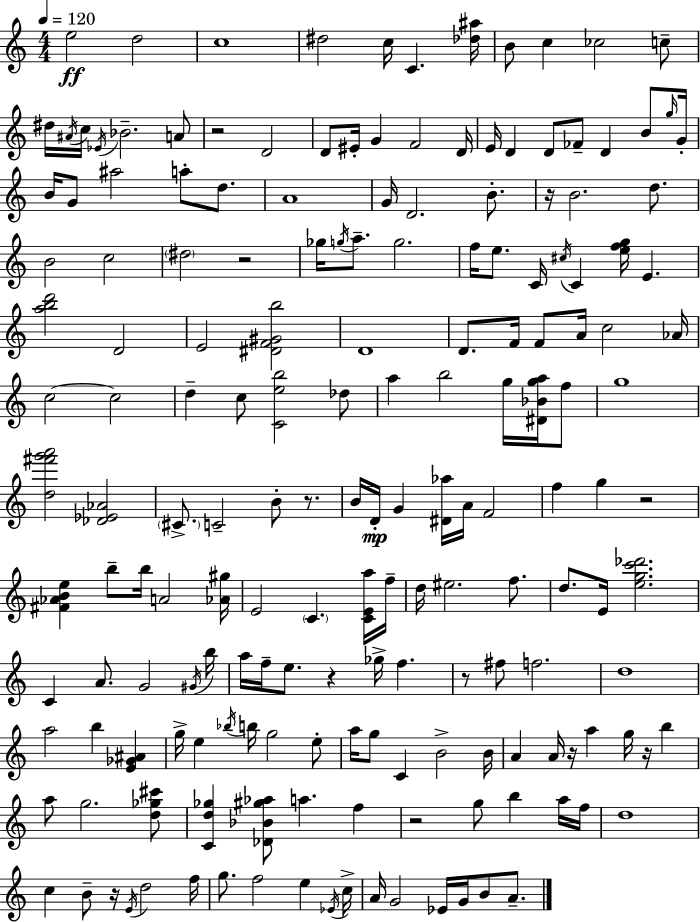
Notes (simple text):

E5/h D5/h C5/w D#5/h C5/s C4/q. [Db5,A#5]/s B4/e C5/q Cb5/h C5/e D#5/s {A#4/s} C5/s {Eb4/s} Bb4/h. A4/e R/h D4/h D4/e E#4/s G4/q F4/h D4/s E4/s D4/q D4/e Fb4/e D4/q B4/e {G5/s} G4/s B4/s G4/e A#5/h A5/e D5/e. A4/w G4/s D4/h. B4/e. R/s B4/h. D5/e. B4/h C5/h D#5/h R/h Gb5/s {G5/s} A5/e. G5/h. F5/s E5/e. C4/s {C#5/s} C4/q [E5,F5,G5]/s E4/q. [A5,B5,D6]/h D4/h E4/h [D#4,F4,G#4,B5]/h D4/w D4/e. F4/s F4/e A4/s C5/h Ab4/s C5/h C5/h D5/q C5/e [C4,E5,B5]/h Db5/e A5/q B5/h G5/s [D#4,Bb4,G5,A5]/s F5/e G5/w [D5,F#6,G6,A6]/h [Db4,Eb4,Ab4]/h C#4/e. C4/h B4/e R/e. B4/s D4/s G4/q [D#4,Ab5]/s A4/s F4/h F5/q G5/q R/h [F#4,Ab4,B4,E5]/q B5/e B5/s A4/h [Ab4,G#5]/s E4/h C4/q. [C4,E4,A5]/s F5/s D5/s E#5/h. F5/e. D5/e. E4/s [E5,G5,C6,Db6]/h. C4/q A4/e. G4/h {G#4/s} B5/s A5/s F5/s E5/e. R/q Gb5/s F5/q. R/e F#5/e F5/h. D5/w A5/h B5/q [E4,Gb4,A#4]/q G5/s E5/q {Bb5/s} B5/s G5/h E5/e A5/s G5/e C4/q B4/h B4/s A4/q A4/s R/s A5/q G5/s R/s B5/q A5/e G5/h. [D5,Gb5,C#6]/e [C4,D5,Gb5]/q [Db4,Bb4,G#5,Ab5]/e A5/q. F5/q R/h G5/e B5/q A5/s F5/s D5/w C5/q B4/e R/s {E4/s} D5/h F5/s G5/e. F5/h E5/q {Eb4/s} C5/s A4/s G4/h Eb4/s G4/s B4/e A4/e.